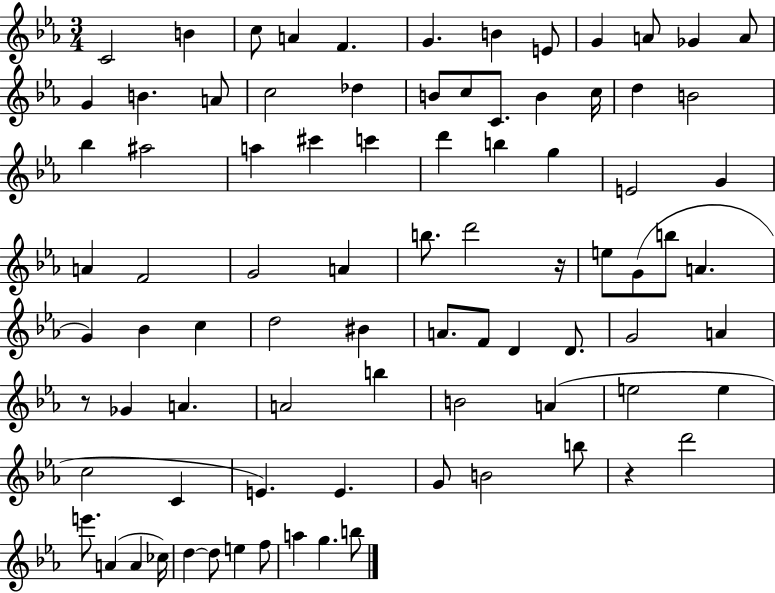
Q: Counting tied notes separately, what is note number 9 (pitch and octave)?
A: G4